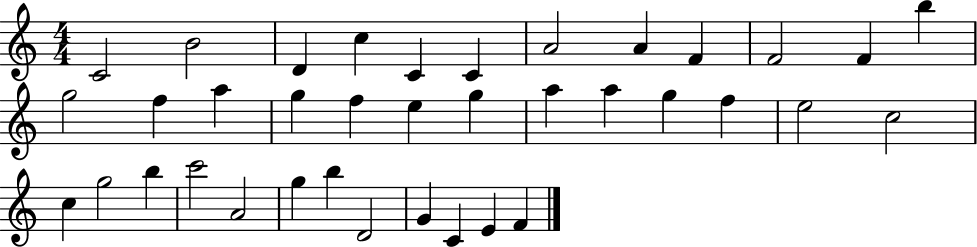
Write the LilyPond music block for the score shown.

{
  \clef treble
  \numericTimeSignature
  \time 4/4
  \key c \major
  c'2 b'2 | d'4 c''4 c'4 c'4 | a'2 a'4 f'4 | f'2 f'4 b''4 | \break g''2 f''4 a''4 | g''4 f''4 e''4 g''4 | a''4 a''4 g''4 f''4 | e''2 c''2 | \break c''4 g''2 b''4 | c'''2 a'2 | g''4 b''4 d'2 | g'4 c'4 e'4 f'4 | \break \bar "|."
}